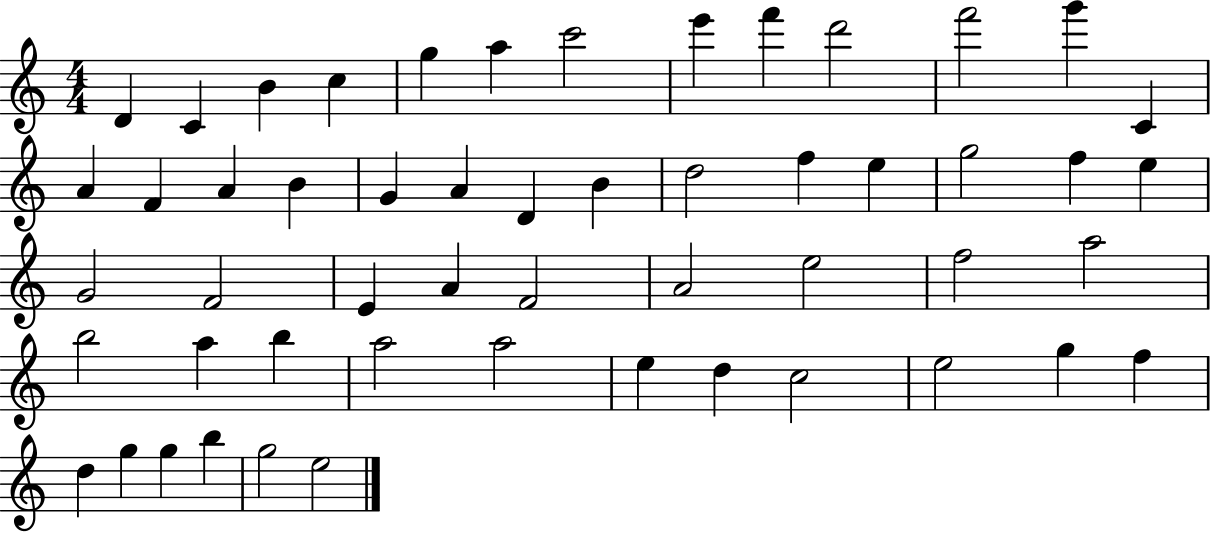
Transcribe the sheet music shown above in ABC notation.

X:1
T:
M:4/4
L:1/8
K:C
D2 C2 B2 c2 | g2 a2 c'4 | e'2 f'2 d'4 | f'4 g'2 C2 |
A2 F2 A2 B2 | G2 A2 D2 B2 | d4 f2 e2 | g4 f2 e2 |
G4 F4 | E2 A2 F4 | A4 e4 | f4 a4 |
b4 a2 b2 | a4 a4 | e2 d2 c4 | e4 g2 f2 |
d2 g2 g2 b2 | g4 e4 |]